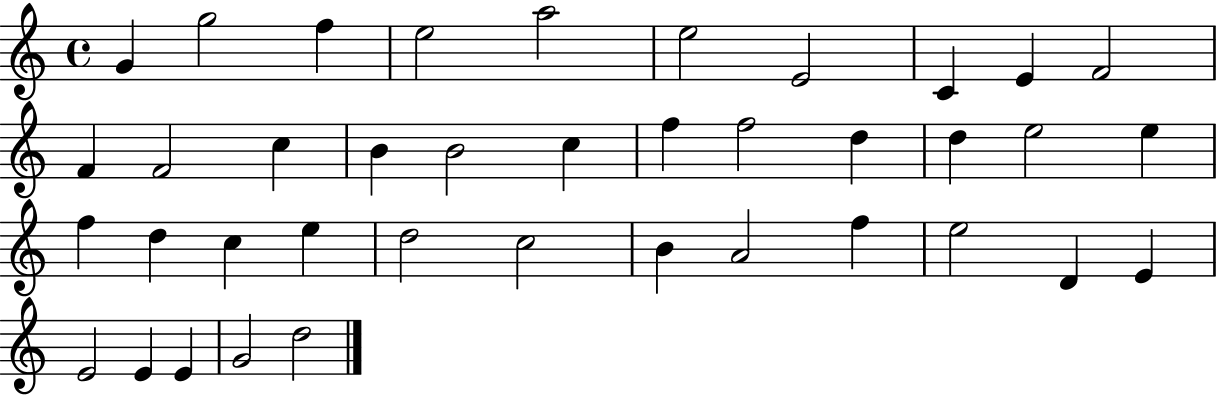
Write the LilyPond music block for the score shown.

{
  \clef treble
  \time 4/4
  \defaultTimeSignature
  \key c \major
  g'4 g''2 f''4 | e''2 a''2 | e''2 e'2 | c'4 e'4 f'2 | \break f'4 f'2 c''4 | b'4 b'2 c''4 | f''4 f''2 d''4 | d''4 e''2 e''4 | \break f''4 d''4 c''4 e''4 | d''2 c''2 | b'4 a'2 f''4 | e''2 d'4 e'4 | \break e'2 e'4 e'4 | g'2 d''2 | \bar "|."
}